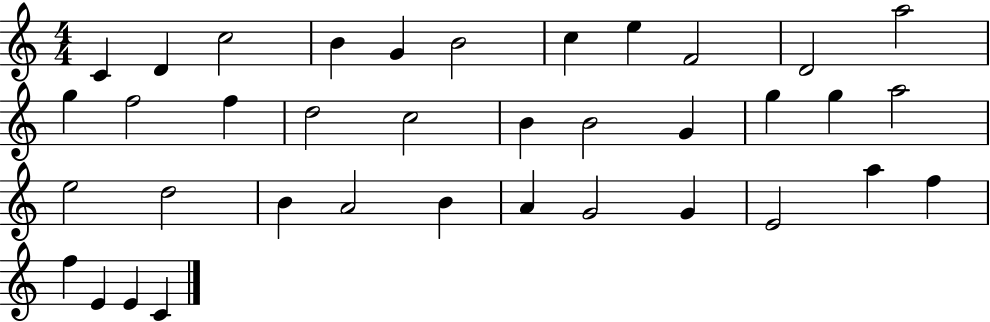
C4/q D4/q C5/h B4/q G4/q B4/h C5/q E5/q F4/h D4/h A5/h G5/q F5/h F5/q D5/h C5/h B4/q B4/h G4/q G5/q G5/q A5/h E5/h D5/h B4/q A4/h B4/q A4/q G4/h G4/q E4/h A5/q F5/q F5/q E4/q E4/q C4/q